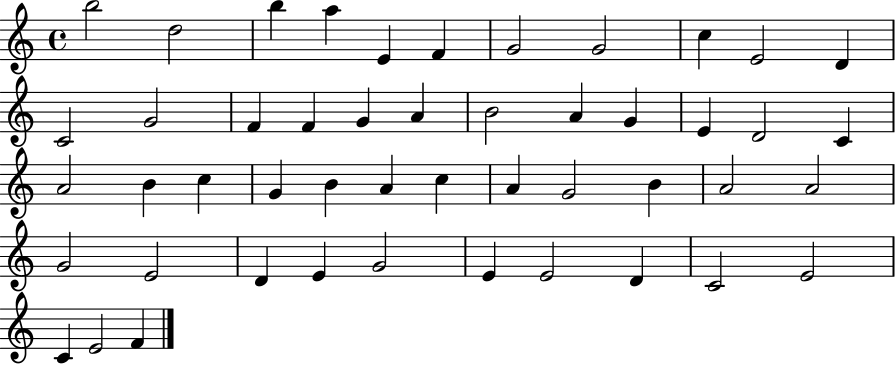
{
  \clef treble
  \time 4/4
  \defaultTimeSignature
  \key c \major
  b''2 d''2 | b''4 a''4 e'4 f'4 | g'2 g'2 | c''4 e'2 d'4 | \break c'2 g'2 | f'4 f'4 g'4 a'4 | b'2 a'4 g'4 | e'4 d'2 c'4 | \break a'2 b'4 c''4 | g'4 b'4 a'4 c''4 | a'4 g'2 b'4 | a'2 a'2 | \break g'2 e'2 | d'4 e'4 g'2 | e'4 e'2 d'4 | c'2 e'2 | \break c'4 e'2 f'4 | \bar "|."
}